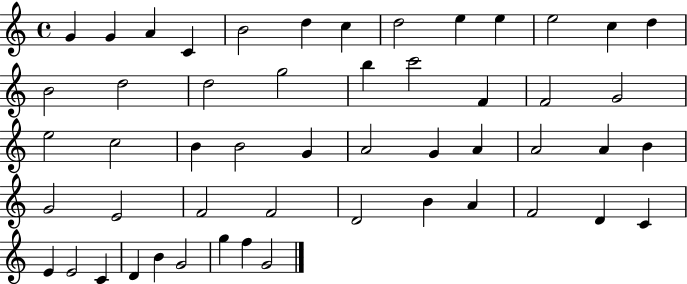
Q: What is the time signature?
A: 4/4